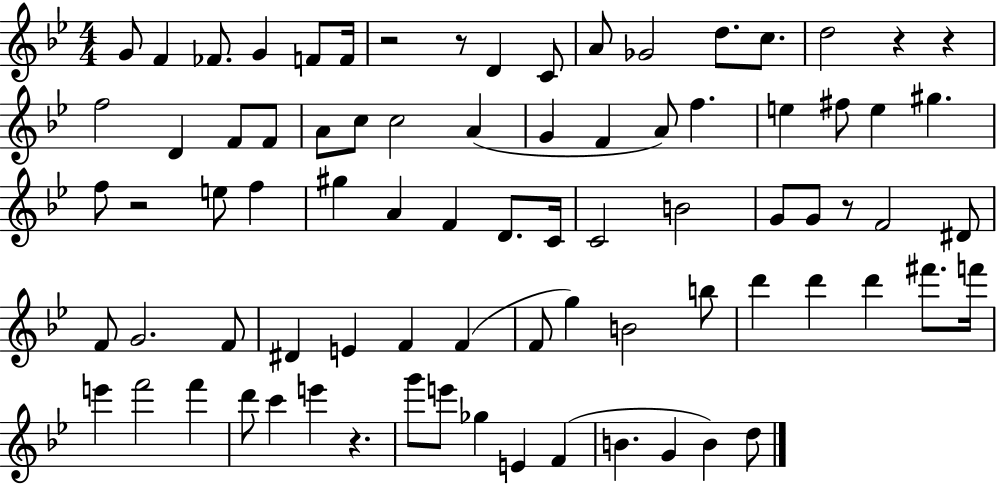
X:1
T:
M:4/4
L:1/8
K:Bb
G F2 _F3/2 G2 =F =F/2 | z4 z D2 C | A _G4 d3/2 c3/2 | d4 z2 z2 |
f4 D2 F F | A c c4 (A2 | G2 F2 A) f3 | =e2 ^f =e2 ^g3 |
f z4 =e f2 | ^g2 A2 F2 D3/2 C/2 | C4 =B4 | G G z F4 ^D |
F G6 F | ^D2 =E2 F2 (F2 | F g2) =B4 =b | d'2 d'2 d'2 ^f'3/2 =f'/2 |
=e'2 f'4 f'2 | d' c'2 =e'2 z3 | g' =e' _g2 =E2 (F2 | =B3 G2 =B2) d |]